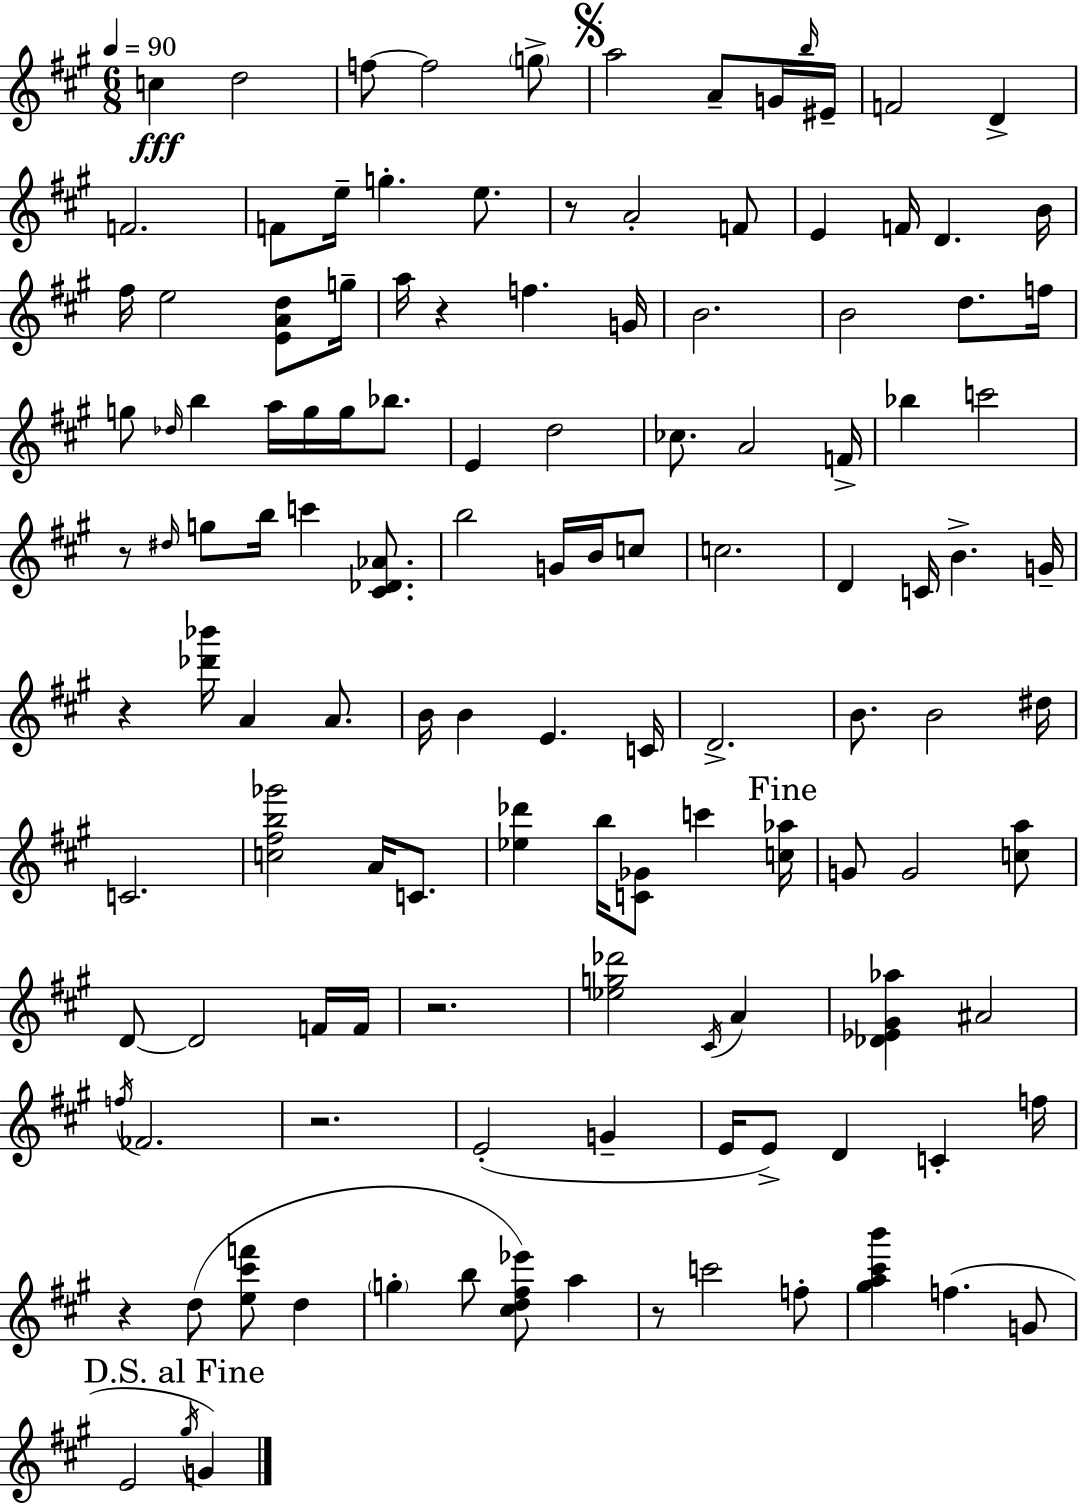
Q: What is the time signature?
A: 6/8